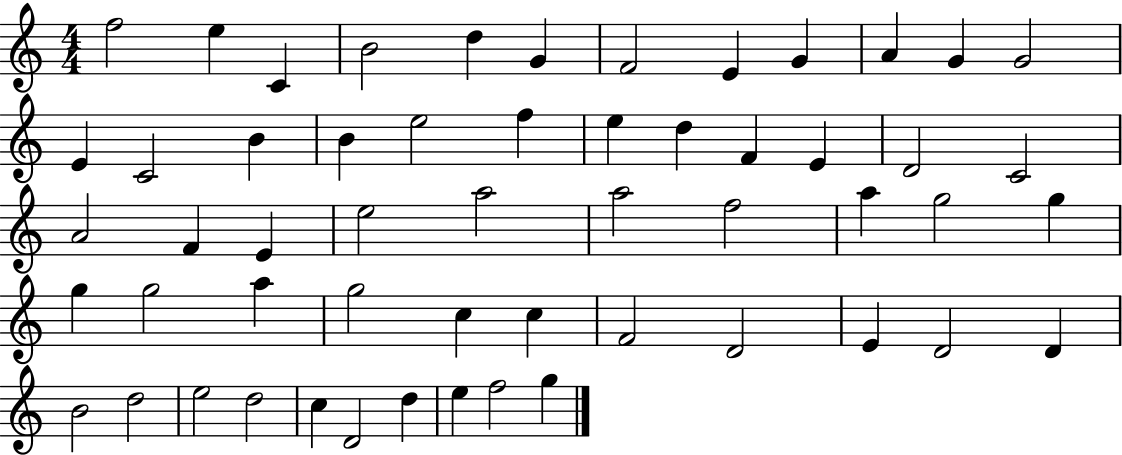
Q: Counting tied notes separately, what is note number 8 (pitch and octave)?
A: E4